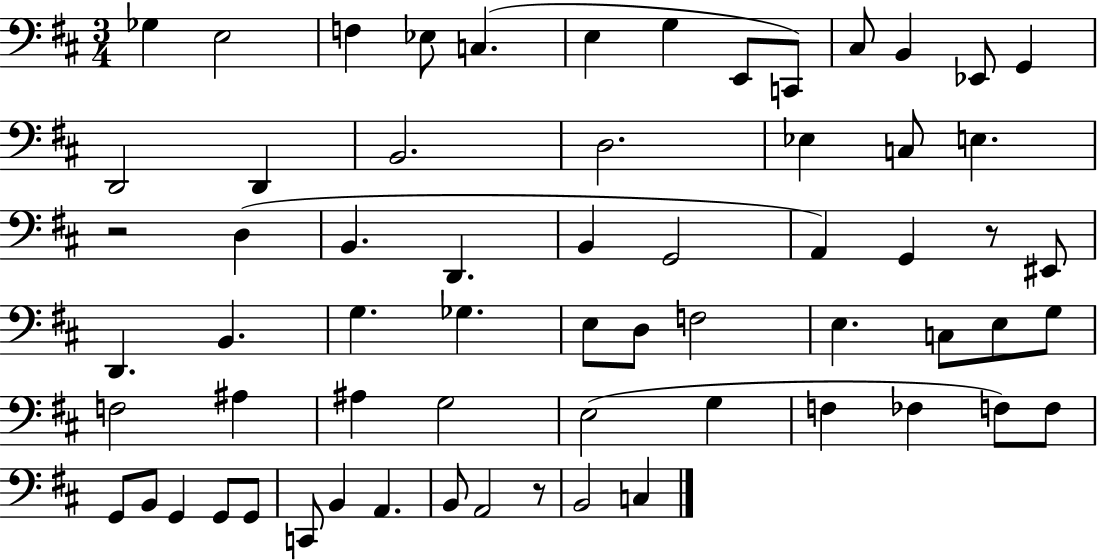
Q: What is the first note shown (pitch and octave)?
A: Gb3